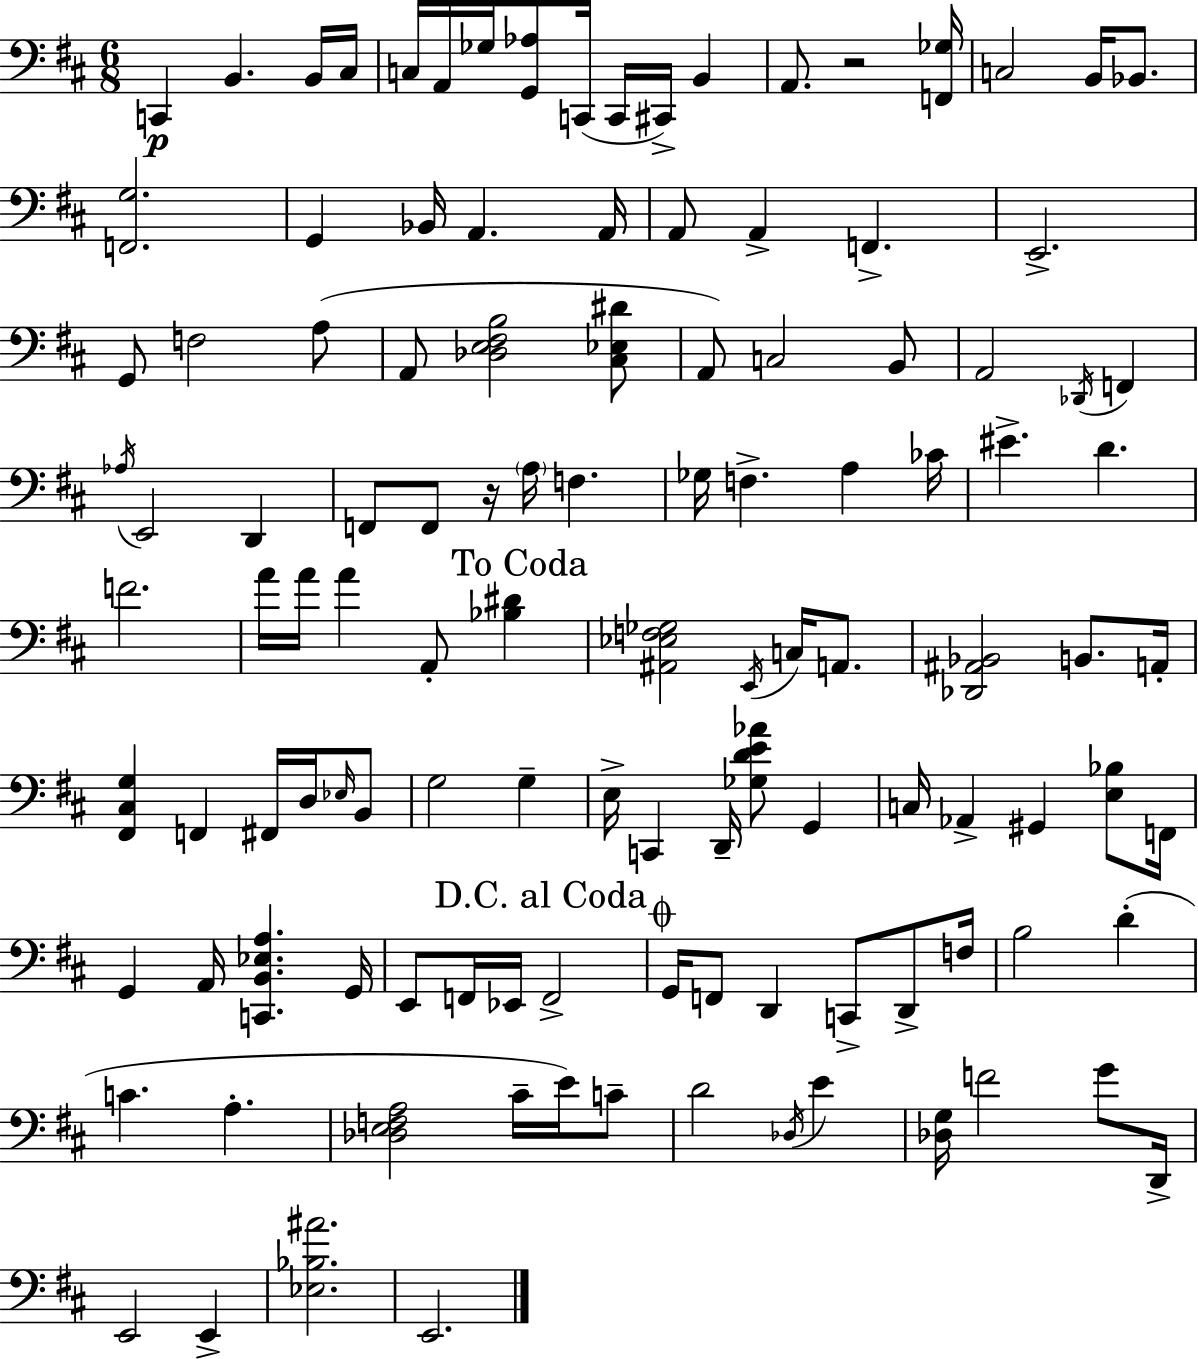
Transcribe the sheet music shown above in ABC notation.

X:1
T:
M:6/8
L:1/8
K:D clef=bass
!p!=C,,2 B,,3 B,,/2 ^C,/2 | =C,/2 A,,/2 _G,/2 [=G,,_A,] (=C,,/2 =C,,/2 !accent!^C,,/2) B,,2 | A,,3/2 z4 [=F,,_G,]/2 | =C,4 B,,/2 _B,,3/2 |
[=F,,G,]6 | G,,2 _B,,/2 A,,3 A,,/2 | A,, !accent!A,,2 !accent!=F,,3 | !accent!E,,6 |
G,, =F,4 (A, | A,, [_D,E,F,B,]4 [C,_E,^D] | A,,) =C,4 B,, | A,,4 {/_D,,/2} =F,,2 |
{/_A,/2} E,,4 D,,2 | =F,, =F,, z/2 A,/2 =F,3 | _G,/2 !accent!=F,3 A,2 _C/2 | !accent!^E3 D3 |
=F6 | A/2 A/2 A2 .A,, [_B,^D]2 "^To Coda"| [^A,,_E,=F,_G,]4 {/=E,,/2} =C,/2 =A,,3/2 | [_D,,^A,,_B,,]4 =B,,3/2 .=A,,/2 |
[F,,C,G,]2 =F,,2 ^F,,/2 D,/2 {_E,/2} B,, | G,4 !tenuto!G,2 | !accent!E,/2 =C,,2 !tenuto!D,,/2 [_G,DE_A] =G,,2 | =C,/2 !accent!_A,,2 ^G,,2 [E,_B,] =F,,/2 |
G,,2 A,,/2 [=C,,B,,_E,A,]3 G,,/2 | E,, =F,,/2 _E,,/2 !accent!=F,,4 "^D.C. al Coda"| !coda!G,,/2 =F,, D,,2 !accent!=C,, !accent!D,, =F,/2 | B,4 (.D2 |
=C3 .A,3 | [_D,E,=F,A,]4 !tenuto!C/2 E/2) !tenuto!=C | D4 {/_D,/2} E2 | [_D,G,]/2 =F4 G !accent!=D,,/2 |
E,,4 !accent!E,,2 | [_E,_B,^A]6 | E,,6 |]